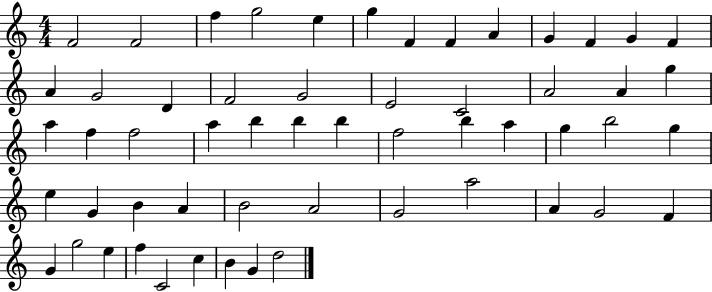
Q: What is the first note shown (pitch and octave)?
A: F4